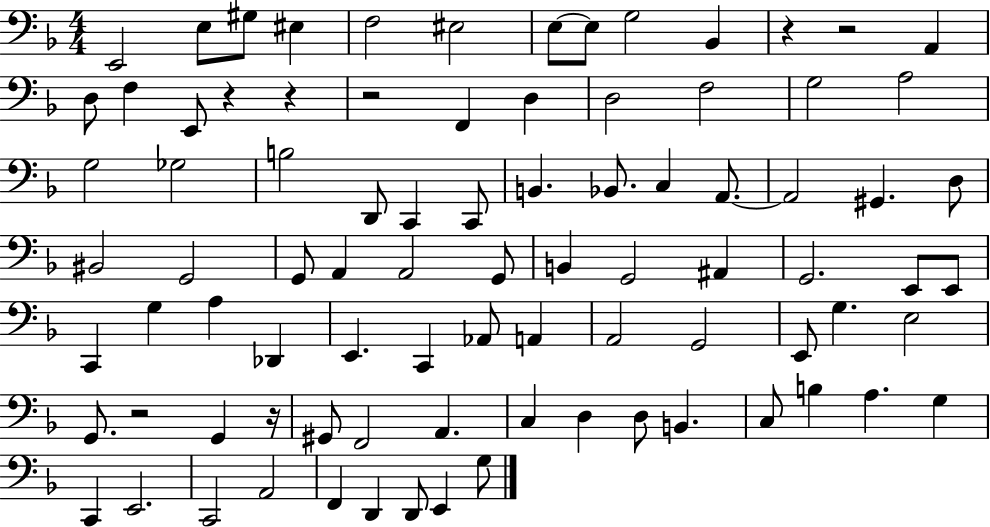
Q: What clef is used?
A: bass